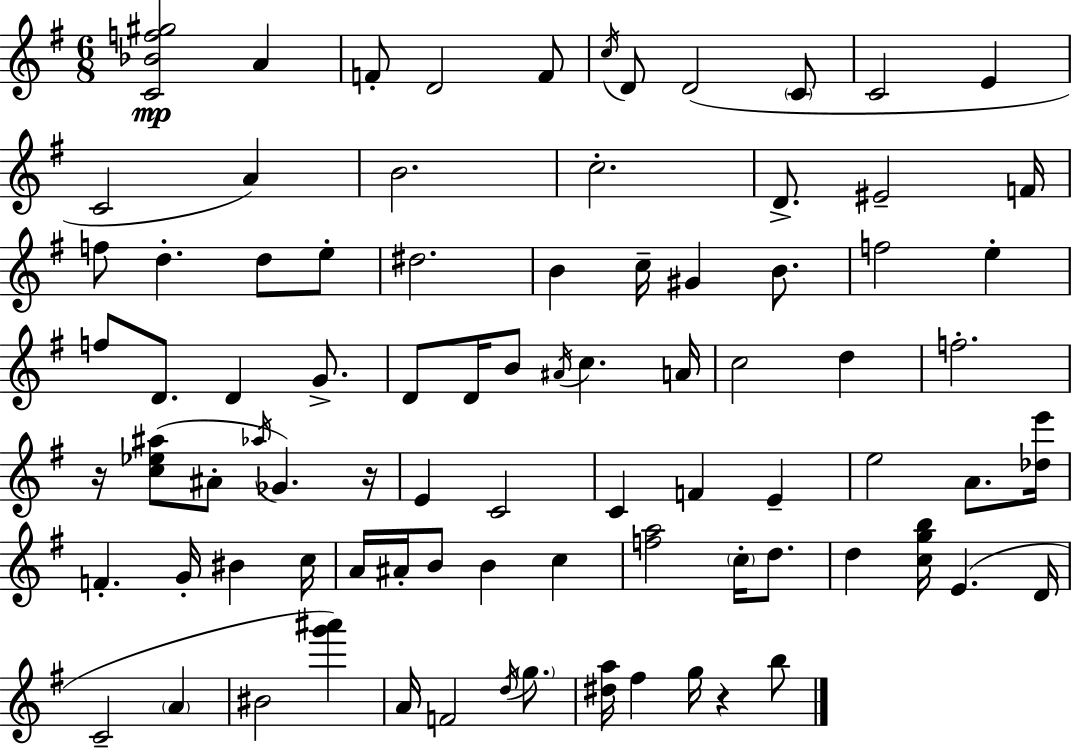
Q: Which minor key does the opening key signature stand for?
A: E minor